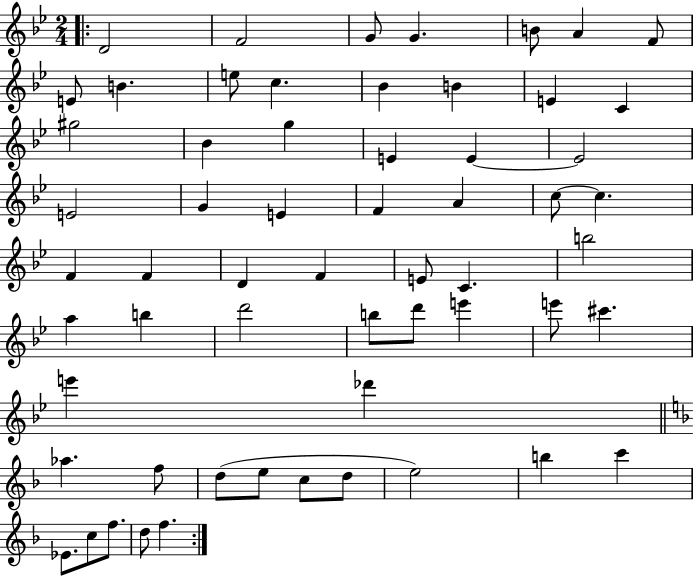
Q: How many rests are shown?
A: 0